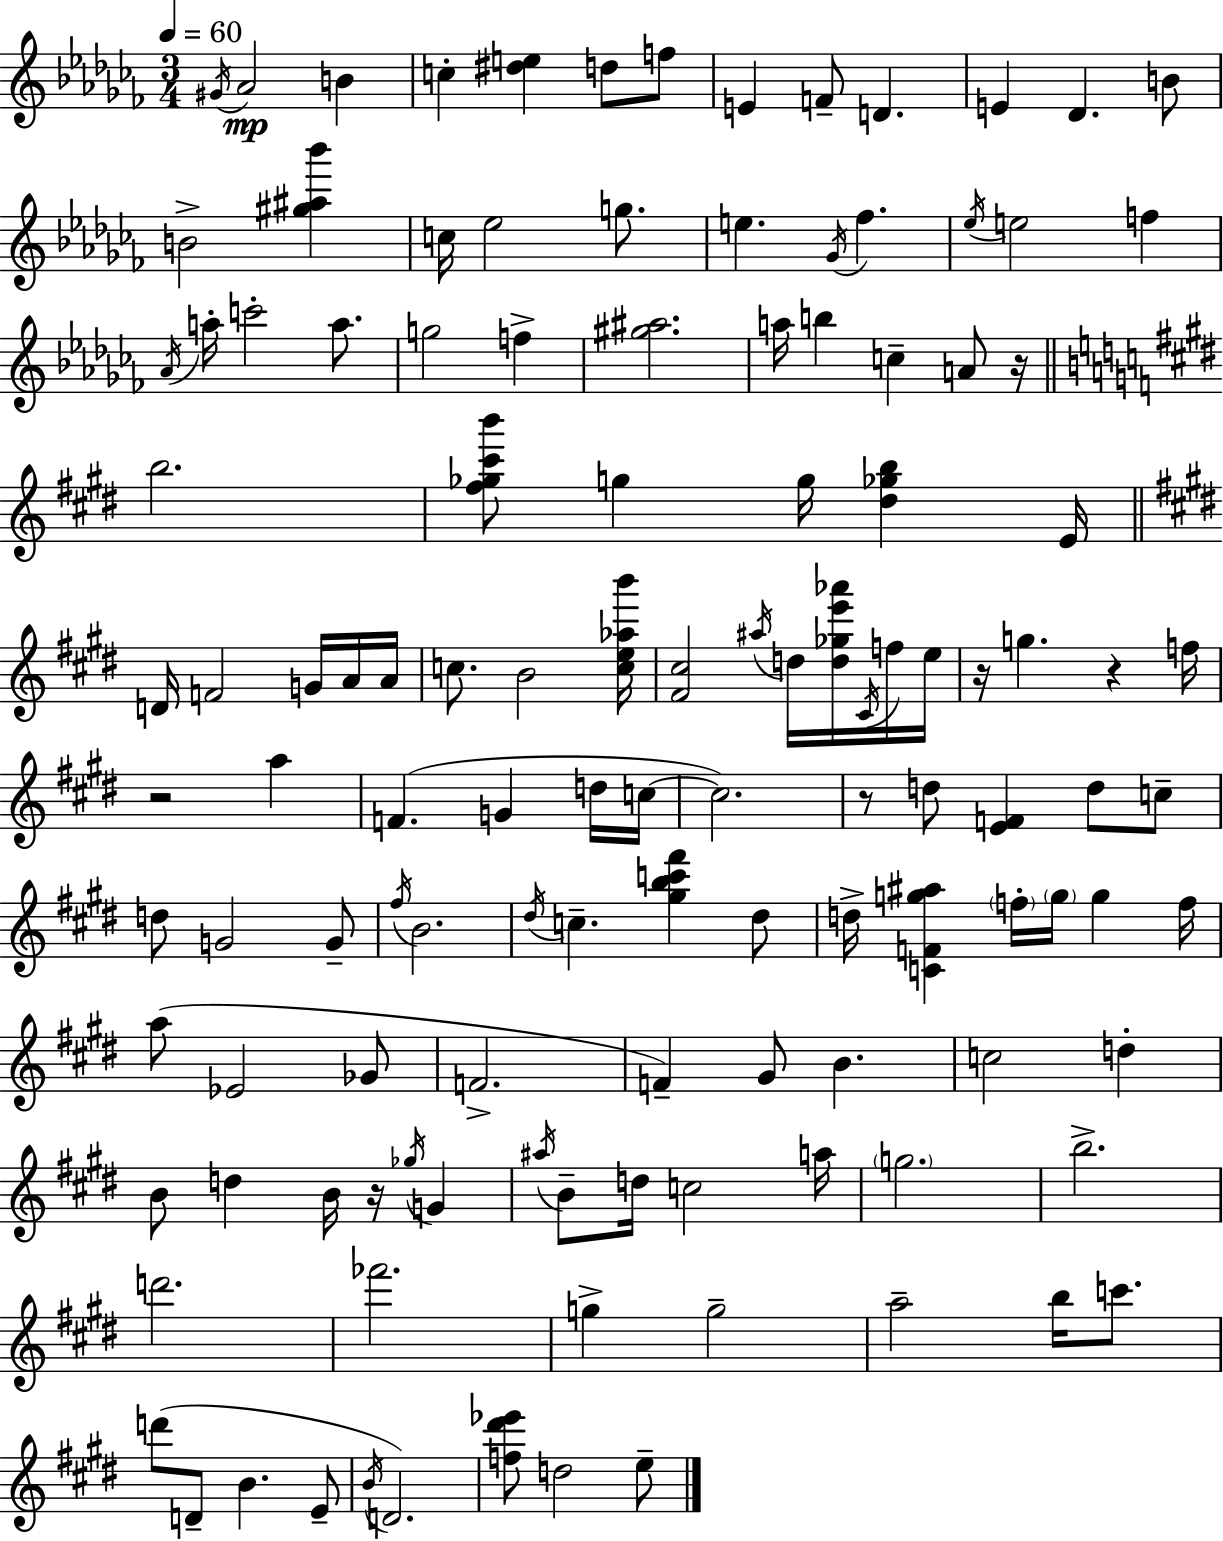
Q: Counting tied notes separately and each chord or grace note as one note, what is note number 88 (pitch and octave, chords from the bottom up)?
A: F4